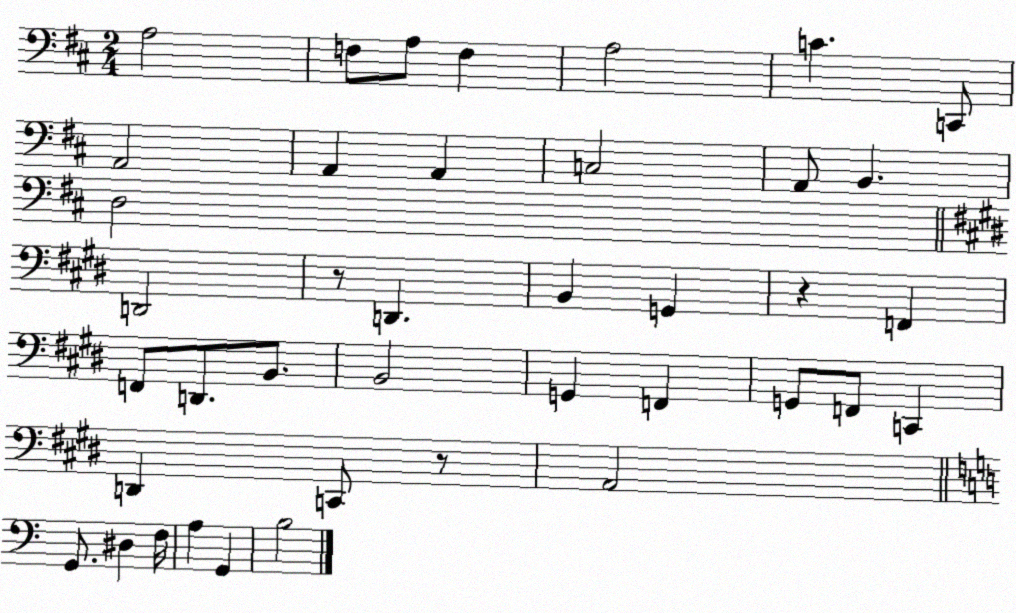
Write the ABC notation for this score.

X:1
T:
M:2/4
L:1/8
K:D clef=bass
A,4 | =F, A, =F,2 | A,4 | =C3 =C,, |
A,,4 | A,,2 A,,2 | =C,4 | A,, B,,3 |
D,4 ||
K:E clef=bass
=D,,4 | z =D,,3 | B,,2 =G,,2 | z2 =F,,2 |
=F,, =D,,3/2 B,,3/2 | B,,4 | =G,,2 =F,,2 | =G,, =F,, =C,,2 |
=D,,2 =C,, z | A,,4 ||
K:Am clef=bass
G,,3/2 ^D,2 F,/2 | A,2 G,,2 | B,4 |]